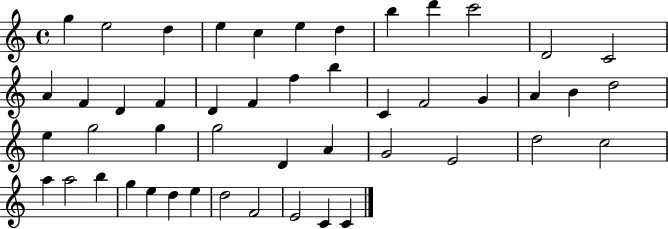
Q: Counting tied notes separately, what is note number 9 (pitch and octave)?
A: D6